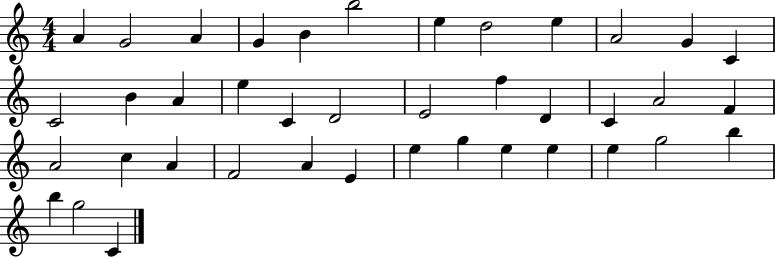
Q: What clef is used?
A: treble